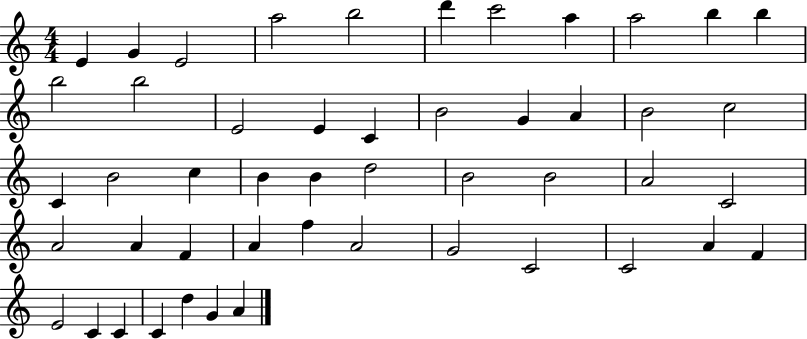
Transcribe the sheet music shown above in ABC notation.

X:1
T:
M:4/4
L:1/8
K:C
E2 G2 E4 | a4 b4 | d'2 c'4 a2 | a4 b2 b2 |
b4 b4 | E4 E2 C2 | B4 G2 A2 | B4 c4 |
C2 B4 c2 | B2 B2 d4 | B4 B4 | A4 C4 |
A4 A2 F2 | A2 f2 A4 | G4 C4 | C4 A2 F2 |
E4 C2 C2 | C2 d2 G2 A2 |]